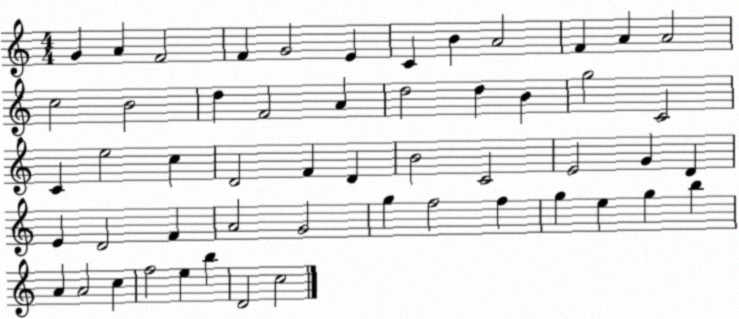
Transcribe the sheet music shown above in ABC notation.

X:1
T:
M:4/4
L:1/8
K:C
G2 A2 F4 | F2 G4 E2 | C2 B2 A4 | F2 A2 A4 |
c4 B4 | d2 F4 A2 | d4 d2 B2 | g4 C4 |
C2 e4 c2 | D4 F2 D2 | B4 C4 | E4 G2 D2 |
E2 D4 F2 | A4 G4 | g2 f4 f2 | g2 e2 g2 b2 |
A2 A4 c2 | f4 e2 b2 | D4 c4 |]